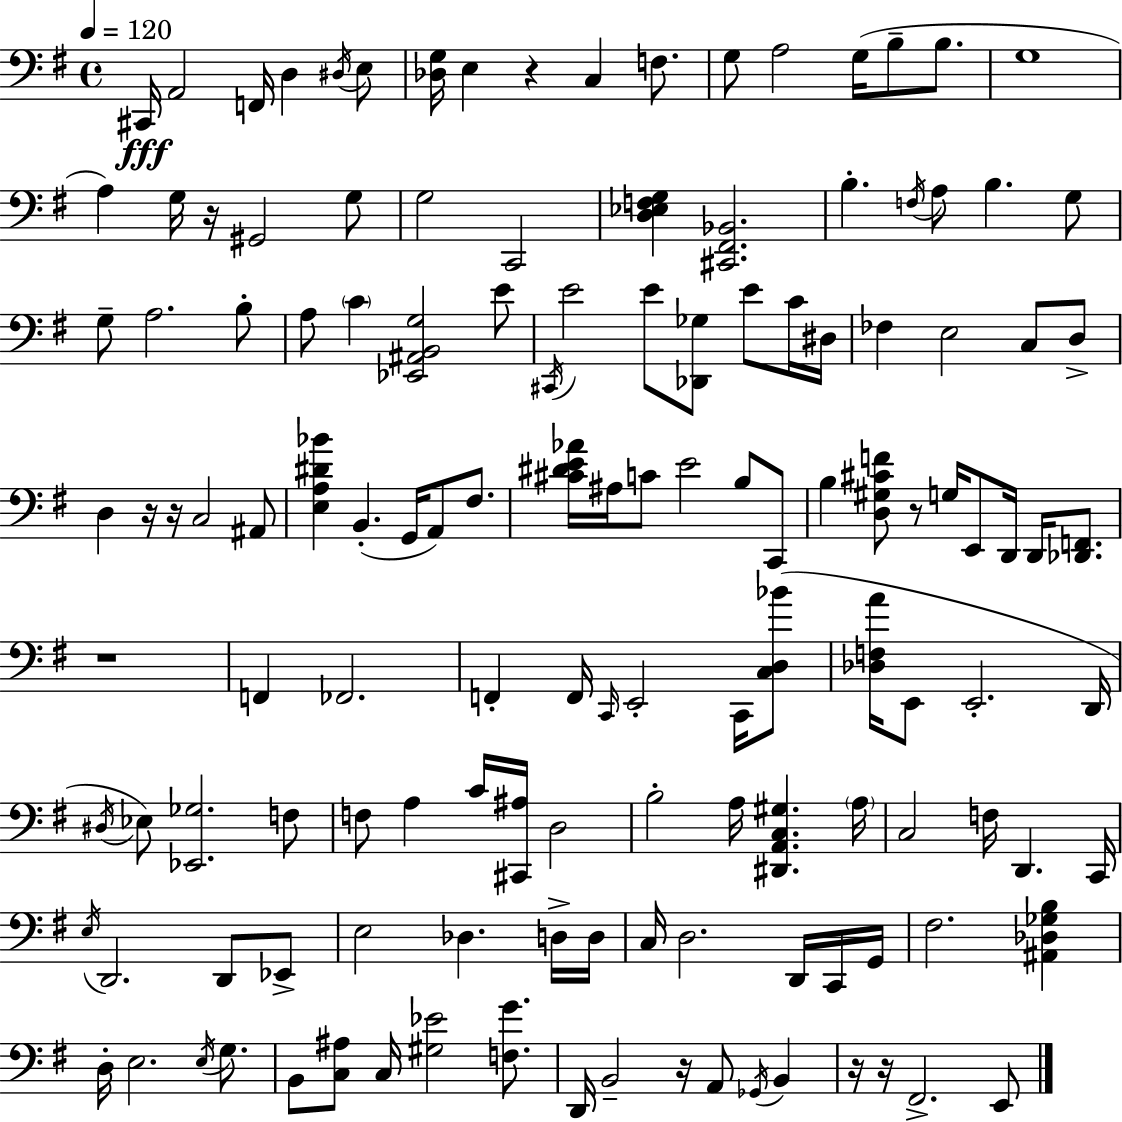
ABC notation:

X:1
T:
M:C
L:1/8
Q:1/4=120
K:G clef=bass
!fff!^C,,/2 A,,4 =F,,/2 D,2 {/^D,/2} E, | [_D,G,]/2 E,2 z2 C,2 =F,3/2 | G, A,4 (G,/2 !tenuto!B, B,3/2 | G,8 |
A,2) G,/2 z/2 ^G,,4 =G, | G,4 C,,4 | [D,_E,=F,G,]2 [^C,,^F,,_B,,]6 | .B,3 {/=F,/2} A, B,3 G, |
!tenuto!G, A,6 .B, | A, C2 [_E,,^A,,B,,G,]4 =E | {/^C,,/2} E4 E [_D,,_G,] E =C/2 ^D,/2 | _F,2 E,4 C, !accent!D, |
D,2 z/2 z/2 C,4 ^A,, | [E,A,^D_B]2 (.=B,,3 G,,/2 A,,) F,3/2 | [^C^DE_A]/2 ^A,/2 =C E4 B, =C,, | B,2 [D,^G,^C=F] z =G,/2 E,, D,,/2 D,,/2 [_D,,=F,,]3/2 |
z8 | =F,,2 _F,,6 | .=F,,2 =F,,/2 {C,,/2} .E,,4 C,,/2 ([C,D,_B] | [_D,=F,A]/2 E,, .E,,6 =D,,/2 |
{/^D,/2} _E,) [_E,,_G,]6 =F, | =F, A,2 C/2 [^C,,^A,]/2 D,4 | .B,4 A,/2 [^D,,A,,C,^G,]3 A,/2 | C,4 =F,/2 D,,3 C,,/2 |
{/E,/2} D,,6 D,, !accent!_E,, | E,4 _D,3 !accent!=D,/2 =D,/2 | C,/2 D,6 D,,/2 C,,/2 G,,/2 | F,6 [^A,,_D,_G,B,]2 |
.D,/2 E,6 {/E,/2} G,3/2 | B,, [C,^A,] C,/2 [^G,_E]4 [=F,=G]3/2 | D,,/2 !tenuto!B,,4 z/2 A,, {/_G,,/2} B,,2 | z/2 z/2 !accent!F,,6 E,, |]